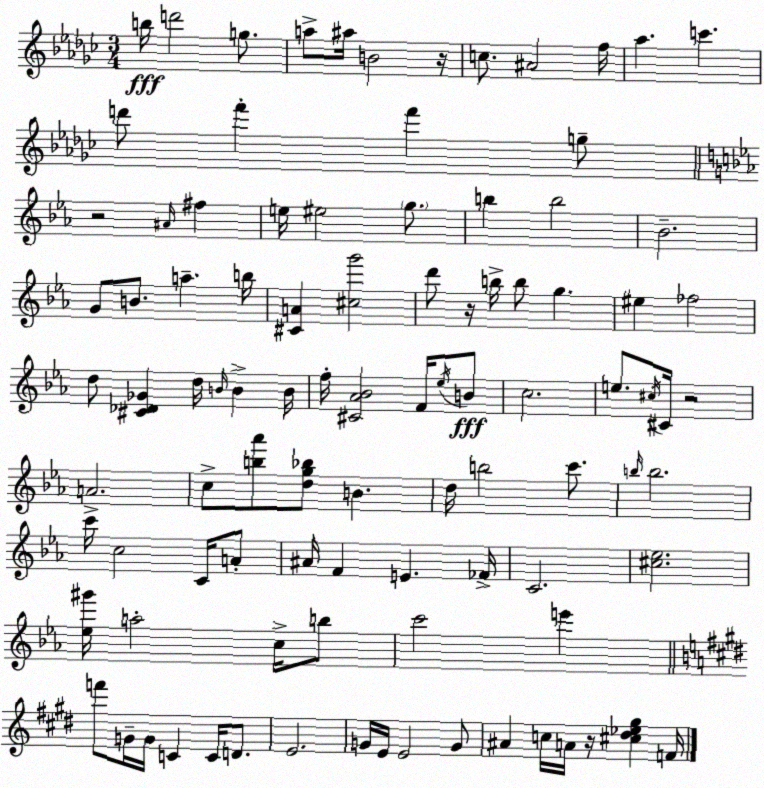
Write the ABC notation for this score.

X:1
T:
M:3/4
L:1/8
K:Ebm
!fff!=b/2 =d'4 =g3/2 | !accent!=a ^a/2 =B4 z/2 | =c3/2 ^A4 f/2 | a3 =c'3 |
=d' .f'2 f'2 !tenuto!=g ||
K:Eb
z4 {^A/2} ^f2 | =e/2 ^e4 g3/2 | =b2 =b4 | !tenuto!B6 |
G =B3/2 !tenuto!=a3 =b/2 | [^C=A]2 [^cg']4 | d' z/2 !accent!=b/2 =b g3 | ^e2 _f4 |
d [^C_D_G]2 =d/2 {=B/2} !accent!=B2 =B/2 | .f/2 [^CAB]4 F/2 {/e/2} !fff!=B | c6 | =e3/2 {/^c/2} ^C/2 z4 |
!accent!=A6 | !accent!c [=ba'] [dg_b] =B3 | d/2 =b4 c'3/2 | {=b/2} =b6 |
c'/2 c4 C/2 .=A | ^A/2 F2 =E3 !accent!_F/2 | C6 | [^ce]6 |
[e^g']/2 .=a4 !accent!c/2 =b | c'4 =e'2 ||
K:E
=f' !tenuto!=G/2 =G/2 =C2 =C/2 =D3/2 | E6 | =G/2 E/2 E4 =G | ^A2 =c/2 =A/2 z/2 [^cd_eg]2 =F/2 |]